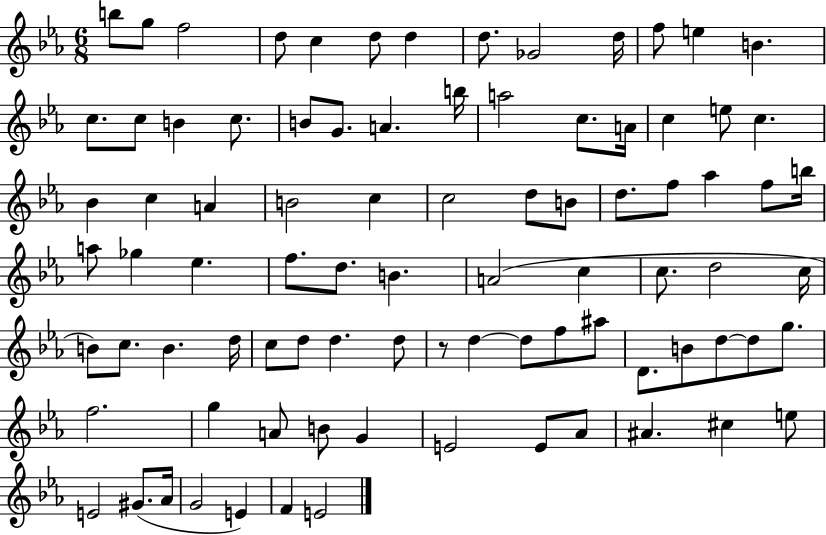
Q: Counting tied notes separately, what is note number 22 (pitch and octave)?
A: A5